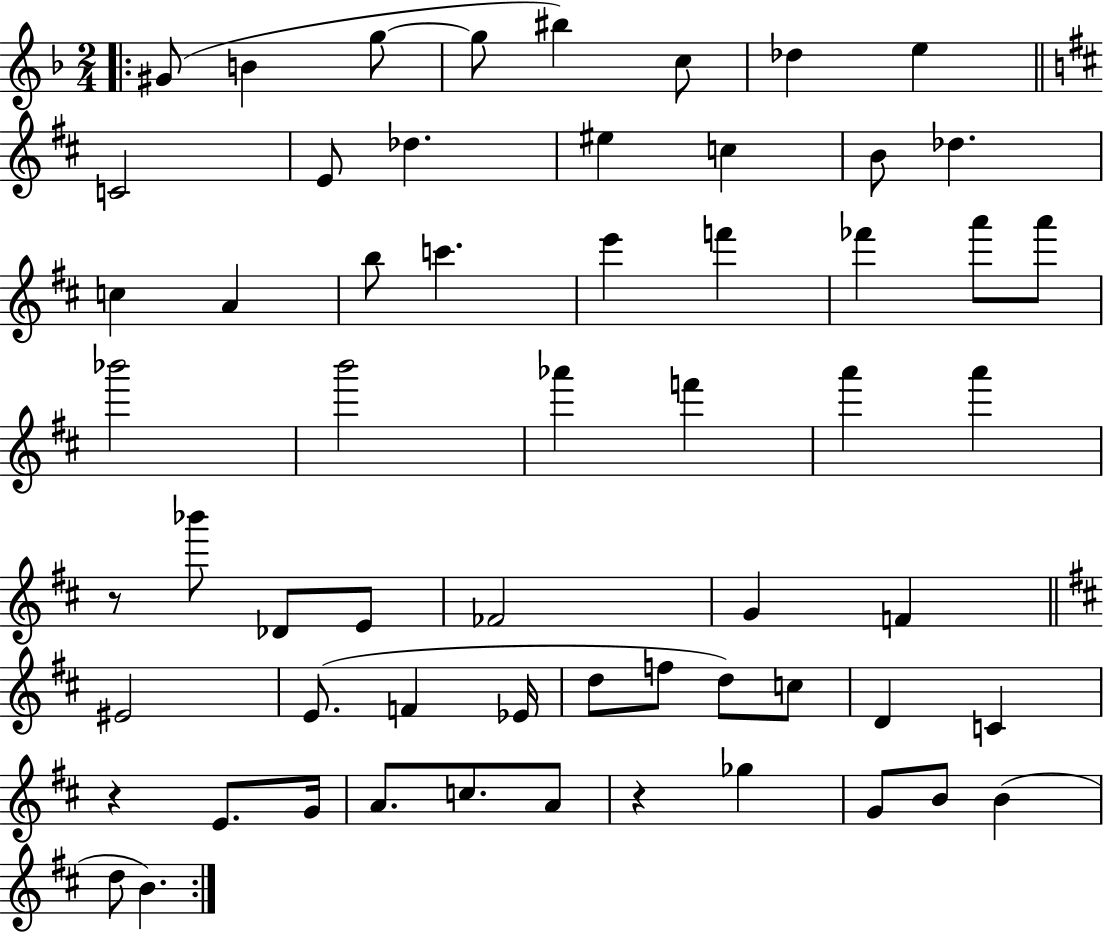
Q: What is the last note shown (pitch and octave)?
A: B4